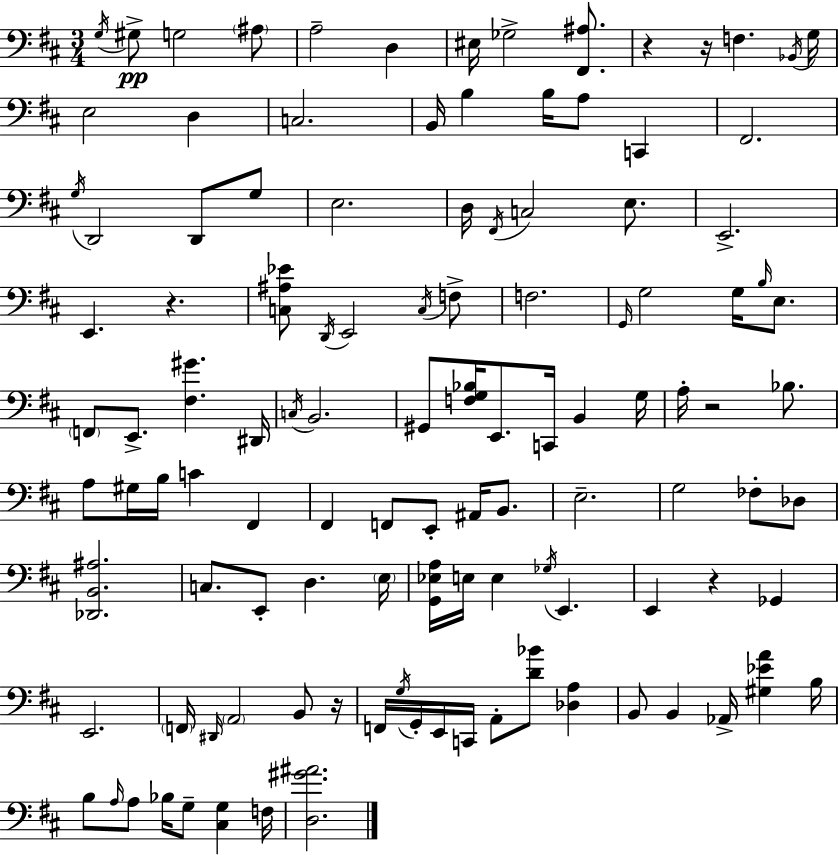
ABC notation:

X:1
T:
M:3/4
L:1/8
K:D clef=bass
{/G,/2} !pp!!accent!^G, =G,4 ^A, | !tenuto!A,4 D,2 | ^E,/2 !accent!_G,4 [F,,^A,]3/2 | z2 z/2 =F,3 {/_B,,/2} G,/2 |
E,4 D,2 | =C,6 | B,,/2 B,2 B,/2 A, =C,,2 | F,,6 |
{/G,/2} D,,4 D,, G, | E,6 | D,/2 {/F,,/2} =C,4 E,3/2 | !accent!E,,6 |
E,,3 z3 | [=C,^A,_E] {/D,,/2} =E,,4 {/=C,/2} !accent!=F, | =F,6 | {G,,/2} G,4 G,/2 {B,/2} E,3/2 |
=F,, !accent!E,,3/2 [^F,^G]3 ^D,,/2 | {/=C,/2} B,,6 | ^G,, [=F,=G,_B,]/2 E,,3/2 =C,,/2 =B,,2 =G,/2 | .A,/2 z4 _B,3/2 |
A, ^G,/2 B,/2 =C2 F,,2 | F,,2 =F,, .E,, ^A,,/2 B,,3/2 | !tenuto!E,6 | G,4 ._F, _D, |
[_D,,B,,^A,]6 | =C,3/2 .E,, D,3 E,/2 | [G,,_E,A,]/2 =E,/2 =E,2 {/_G,/2} =E,,3 | E,,2 z2 _G,,2 |
E,,6 | =F,,/2 {^D,,/2} A,,4 B,, z/2 | =F,,/2 {/G,/2} .G,,/2 E,,/2 =C,,/2 .A,, [D_B] [_D,A,]2 | B,, B,,2 !accent!_A,,/2 [^G,_E=A]2 B,/2 |
B, {A,/2} A, _B,/2 !tenuto!G, [C,G,]2 =F,/2 | [D,^G^A]6 |]